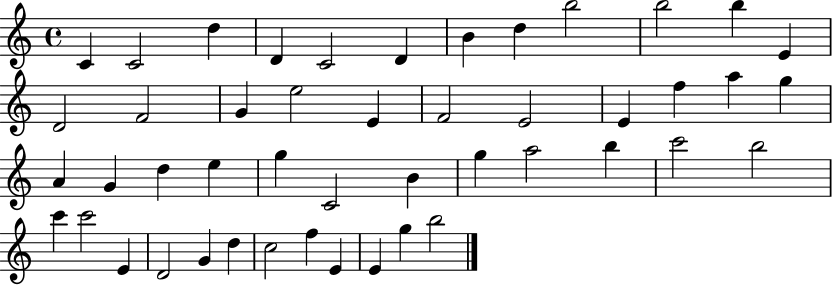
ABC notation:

X:1
T:
M:C
L:1/8
K:C
C2 C4 d2 | D2 C4 D2 | B2 d2 b4 | b4 b2 E2 |
D4 F4 | G2 e4 E2 | F4 E4 | E2 f2 a2 g2 |
A2 G2 d2 e2 | g2 C4 B2 | g2 a4 b2 | c'4 b4 |
c'2 c'4 E2 | D4 G2 d2 | c4 f2 E2 | E2 g2 b4 |]